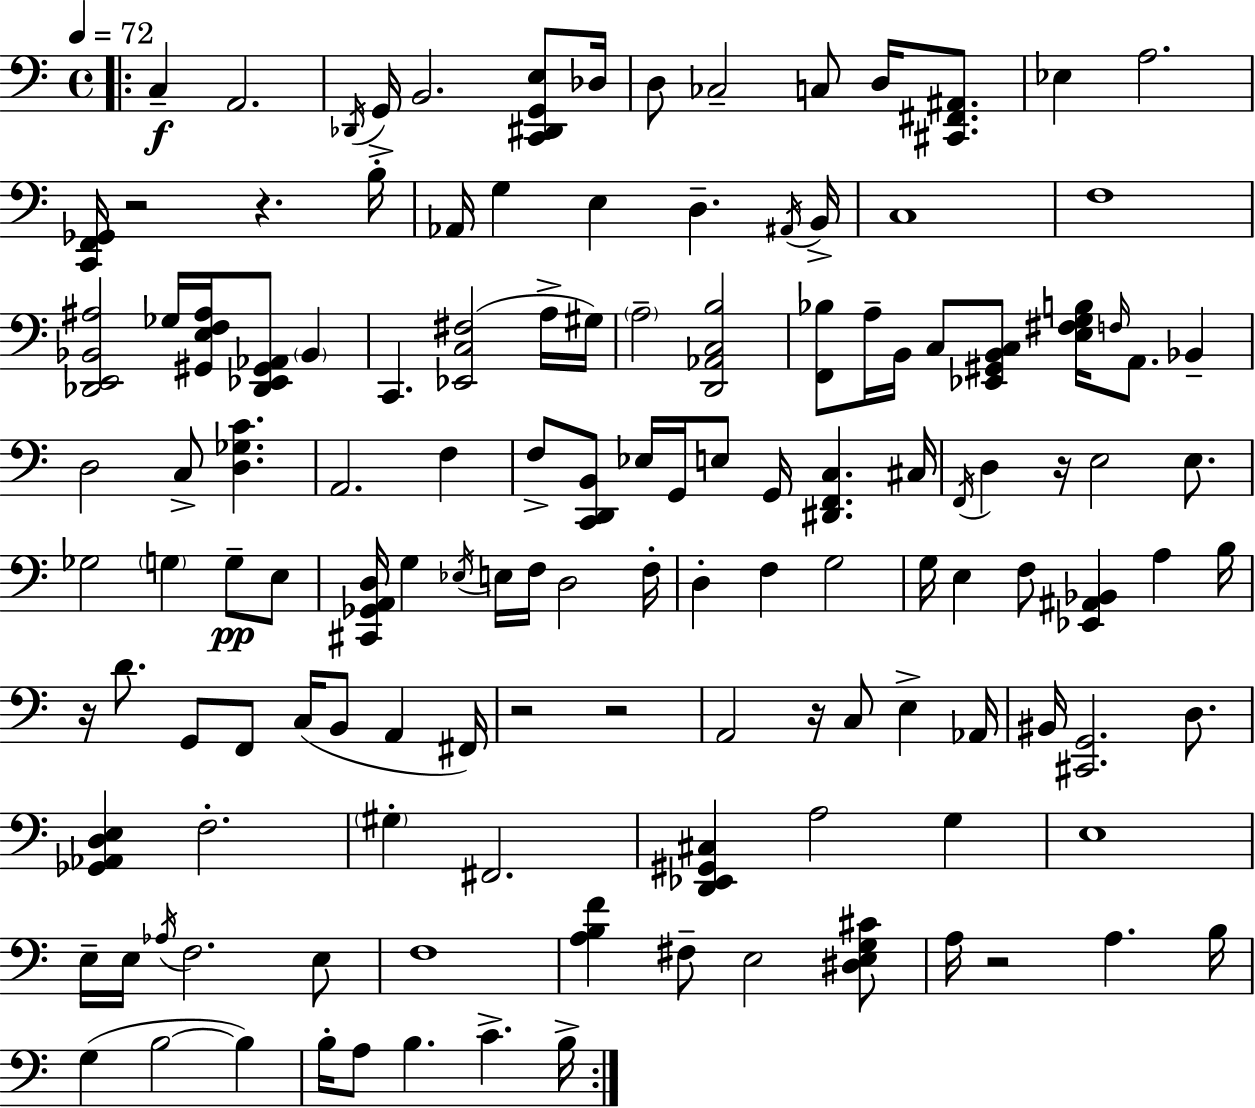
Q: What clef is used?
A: bass